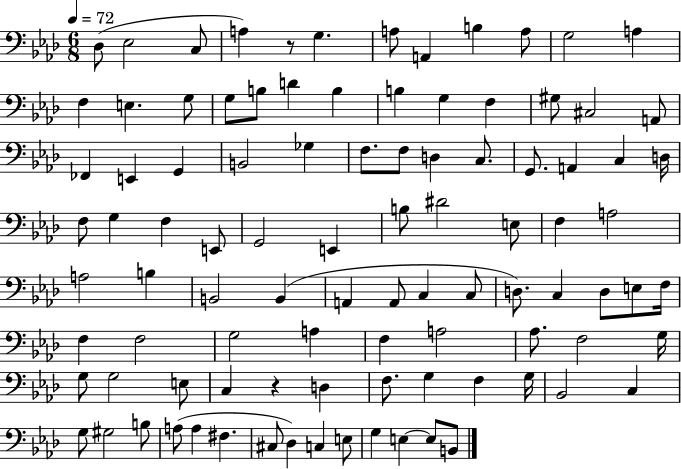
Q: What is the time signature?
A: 6/8